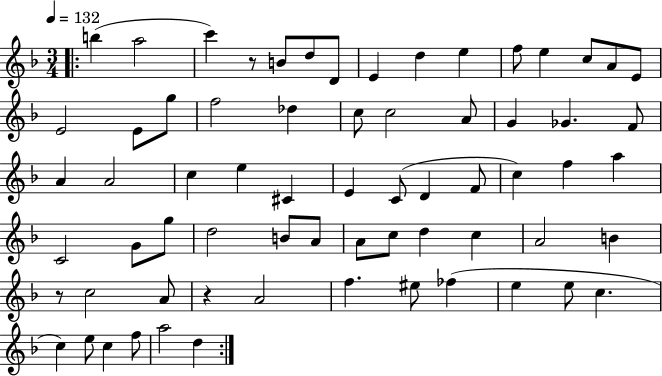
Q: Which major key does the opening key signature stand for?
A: F major